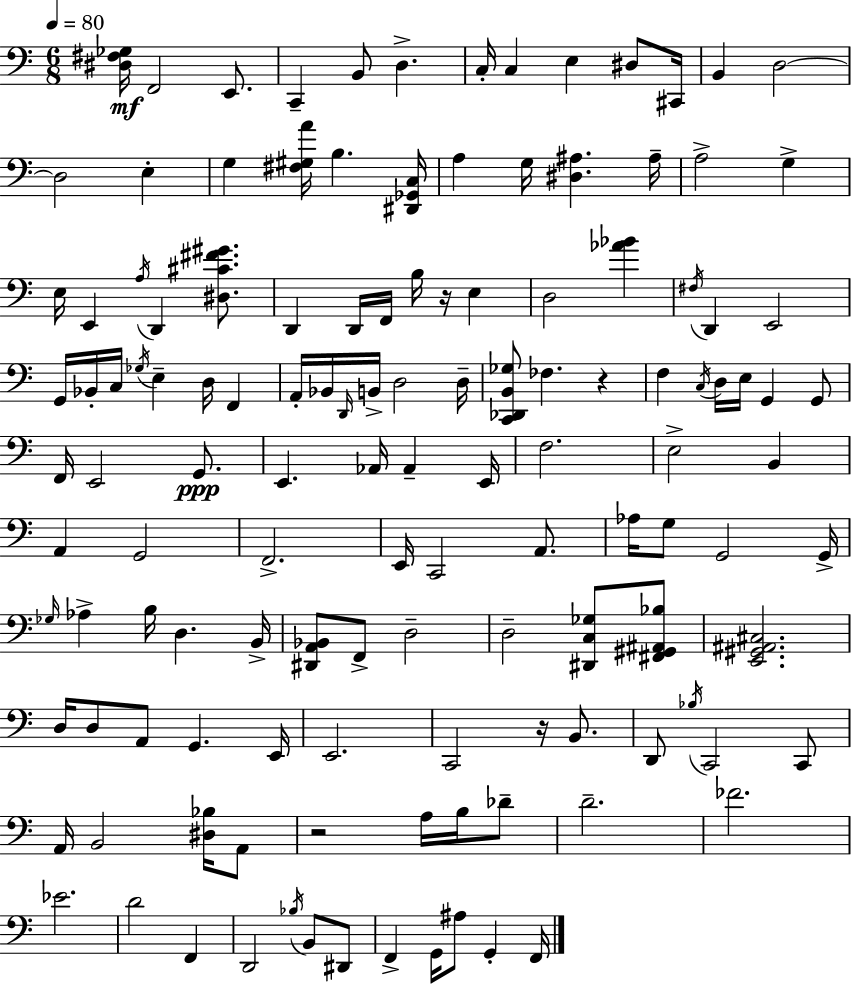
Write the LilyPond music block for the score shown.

{
  \clef bass
  \numericTimeSignature
  \time 6/8
  \key c \major
  \tempo 4 = 80
  <dis fis ges>16\mf f,2 e,8. | c,4-- b,8 d4.-> | c16-. c4 e4 dis8 cis,16 | b,4 d2~ | \break d2 e4-. | g4 <fis gis a'>16 b4. <dis, ges, c>16 | a4 g16 <dis ais>4. ais16-- | a2-> g4-> | \break e16 e,4 \acciaccatura { a16 } d,4 <dis cis' fis' gis'>8. | d,4 d,16 f,16 b16 r16 e4 | d2 <aes' bes'>4 | \acciaccatura { fis16 } d,4 e,2 | \break g,16 bes,16-. c16 \acciaccatura { ges16 } e4-- d16 f,4 | a,16-. bes,16 \grace { d,16 } b,16-> d2 d16-- | <c, des, b, ges>8 fes4. r4 | f4 \acciaccatura { c16 } d16 e16 g,4 g,8 | \break f,16 e,2 g,8.\ppp | e,4. aes,16 aes,4-- e,16 | f2. | e2-> b,4 | \break a,4 g,2 | f,2.-> | e,16 c,2 a,8. | aes16 g8 g,2 g,16-> | \break \grace { ges16 } aes4-> b16 d4. b,16-> | <dis, a, bes,>8 f,8-> d2-- | d2-- <dis, c ges>8 <fis, gis, ais, bes>8 | <e, gis, ais, cis>2. | \break d16 d8 a,8 g,4. e,16 | e,2. | c,2 r16 b,8. | d,8 \acciaccatura { bes16 } c,2 c,8 | \break a,16 b,2 <dis bes>16 a,8 | r2 a16 b16 des'8-- | d'2.-- | fes'2. | \break ees'2. | d'2 f,4 | d,2 \acciaccatura { bes16 } b,8 dis,8 | f,4-> g,16 ais8 g,4-. f,16 | \break \bar "|."
}